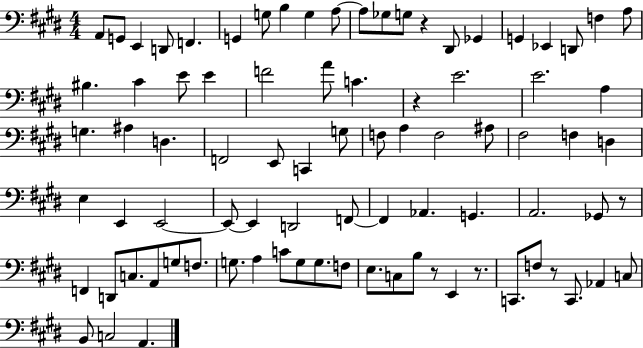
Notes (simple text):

A2/e G2/e E2/q D2/e F2/q. G2/q G3/e B3/q G3/q A3/e A3/e Gb3/e G3/e R/q D#2/e Gb2/q G2/q Eb2/q D2/e F3/q A3/e B#3/q. C#4/q E4/e E4/q F4/h A4/e C4/q. R/q E4/h. E4/h. A3/q G3/q. A#3/q D3/q. F2/h E2/e C2/q G3/e F3/e A3/q F3/h A#3/e F#3/h F3/q D3/q E3/q E2/q E2/h E2/e E2/q D2/h F2/e F2/q Ab2/q. G2/q. A2/h. Gb2/e R/e F2/q D2/e C3/e. A2/e G3/e F3/e. G3/e. A3/q C4/e G3/e G3/e. F3/e E3/e. C3/e B3/e R/e E2/q R/e. C2/e. F3/e R/e C2/e. Ab2/q C3/e B2/e C3/h A2/q.